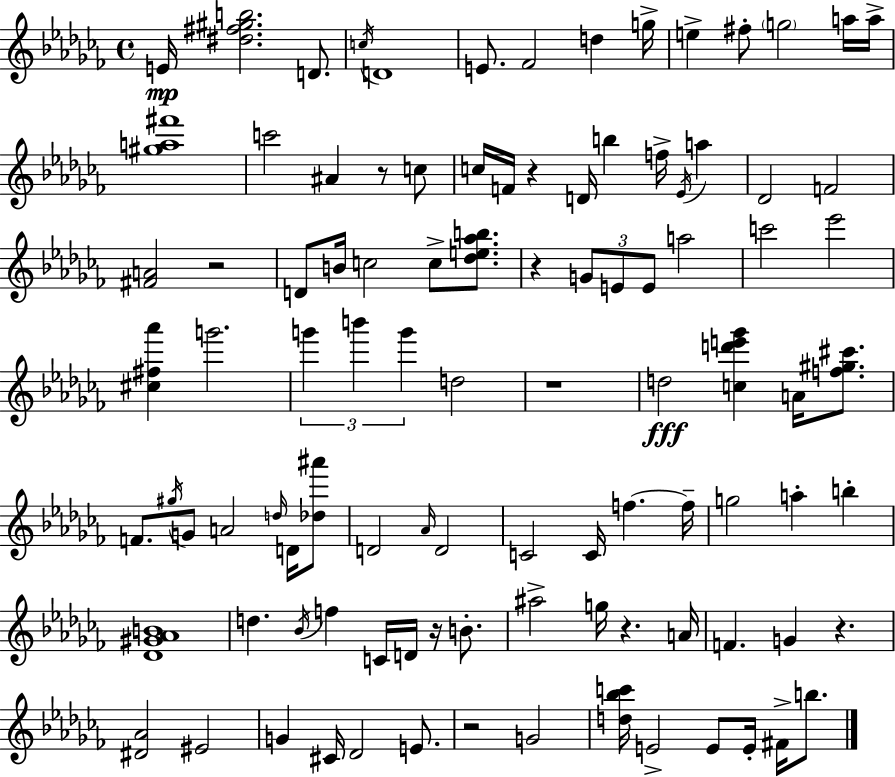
E4/s [D#5,F#5,G#5,B5]/h. D4/e. {C5/s} D4/w E4/e. Fb4/h D5/q G5/s E5/q F#5/e G5/h A5/s A5/s [G#5,A5,F#6]/w C6/h A#4/q R/e C5/e C5/s F4/s R/q D4/s B5/q F5/s {Eb4/s} A5/q Db4/h F4/h [F#4,A4]/h R/h D4/e B4/s C5/h C5/e [Db5,E5,Ab5,B5]/e. R/q 3(G4/e E4/e E4/e) A5/h C6/h Eb6/h [C#5,F#5,Ab6]/q G6/h. 3(G6/q B6/q G6/q) D5/h R/w D5/h [C5,D6,E6,Gb6]/q A4/s [F5,G#5,C#6]/e. F4/e. {G#5/s} G4/e A4/h {D5/s} D4/s [Db5,A#6]/e D4/h {Ab4/s} D4/h C4/h C4/s F5/q. F5/s G5/h A5/q B5/q [Db4,G#4,Ab4,B4]/w D5/q. {Bb4/s} F5/q C4/s D4/s R/s B4/e. A#5/h G5/s R/q. A4/s F4/q. G4/q R/q. [D#4,Ab4]/h E#4/h G4/q C#4/s Db4/h E4/e. R/h G4/h [D5,Bb5,C6]/s E4/h E4/e E4/s F#4/s B5/e.